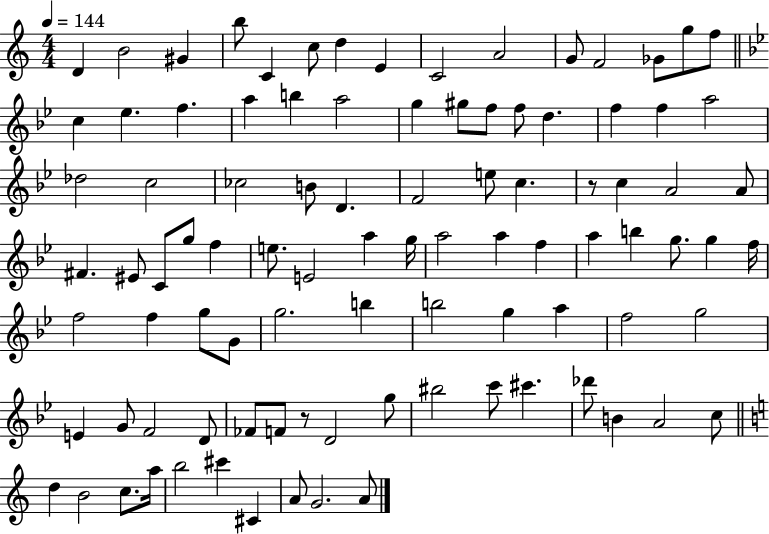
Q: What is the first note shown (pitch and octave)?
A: D4